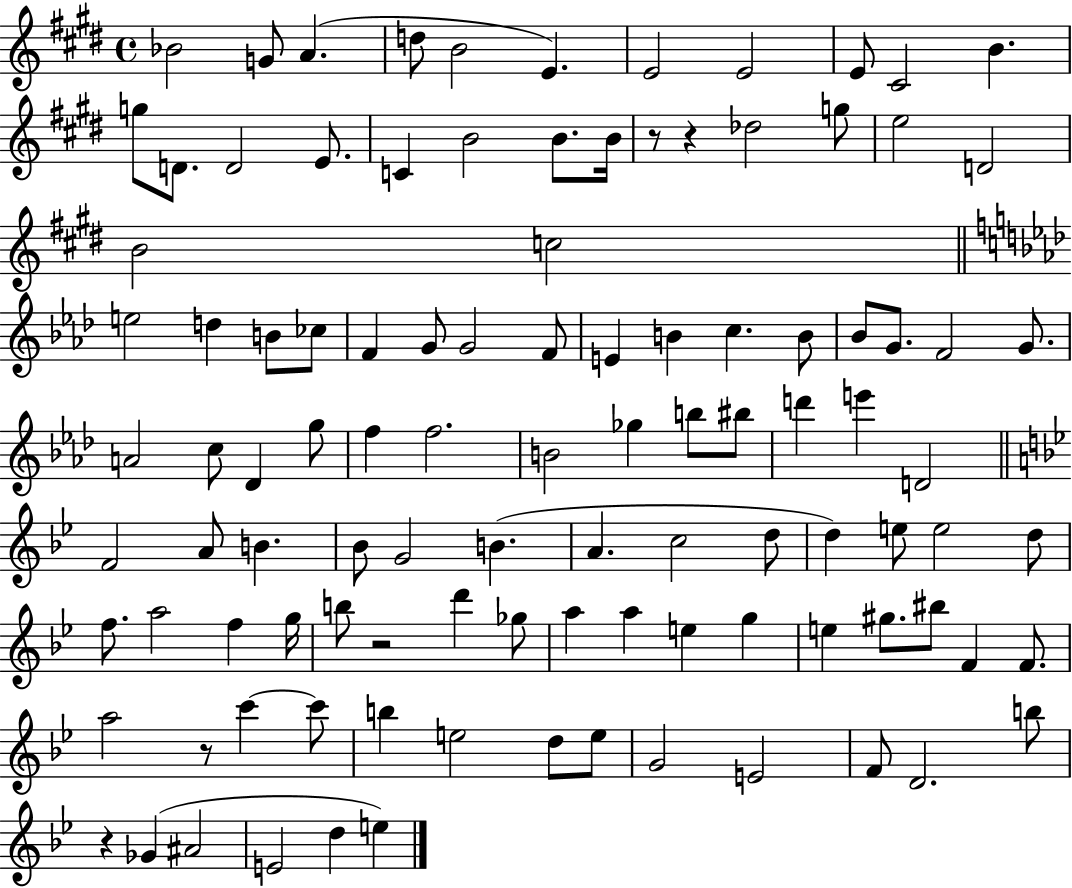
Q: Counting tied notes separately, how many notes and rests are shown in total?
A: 105